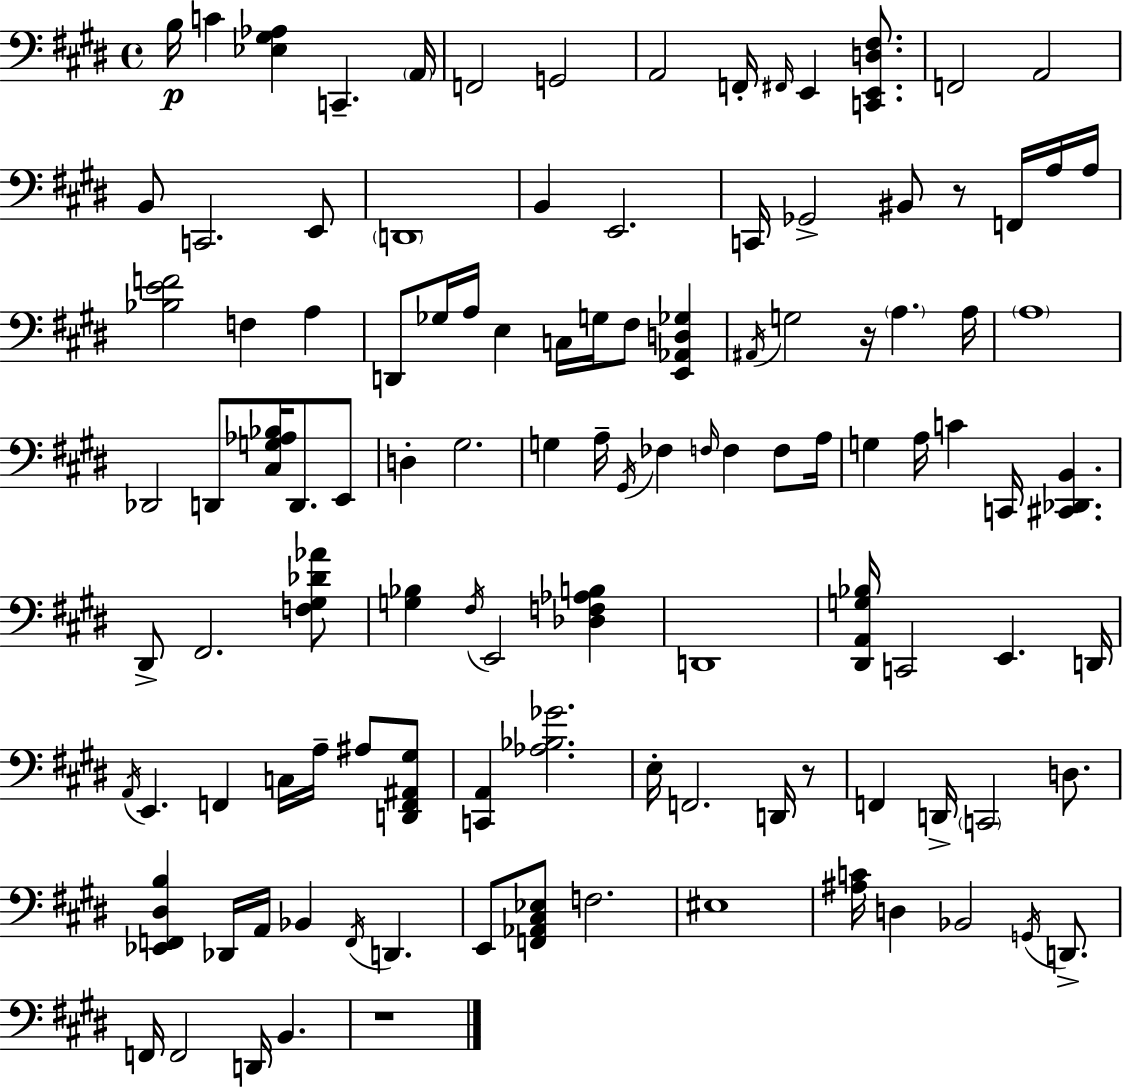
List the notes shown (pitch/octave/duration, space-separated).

B3/s C4/q [Eb3,G#3,Ab3]/q C2/q. A2/s F2/h G2/h A2/h F2/s {F#2/s} E2/q [C2,E2,D3,F#3]/e. F2/h A2/h B2/e C2/h. E2/e D2/w B2/q E2/h. C2/s Gb2/h B#2/e R/e F2/s A3/s A3/s [Bb3,E4,F4]/h F3/q A3/q D2/e Gb3/s A3/s E3/q C3/s G3/s F#3/e [E2,Ab2,D3,Gb3]/q {A#2/s} G3/h R/s A3/q. A3/s A3/w Db2/h D2/e [C#3,G3,Ab3,Bb3]/s D2/e. E2/e D3/q G#3/h. G3/q A3/s {G#2/s} Fb3/q {F3/s} F3/q F3/e A3/s G3/q A3/s C4/q C2/s [C#2,Db2,B2]/q. D#2/e F#2/h. [F3,G#3,Db4,Ab4]/e [G3,Bb3]/q {F#3/s} E2/h [Db3,F3,Ab3,B3]/q D2/w [D#2,A2,G3,Bb3]/s C2/h E2/q. D2/s {A2/s} E2/q. F2/q C3/s A3/s A#3/e [D2,F2,A#2,G#3]/e [C2,A2]/q [Ab3,Bb3,Gb4]/h. E3/s F2/h. D2/s R/e F2/q D2/s C2/h D3/e. [Eb2,F2,D#3,B3]/q Db2/s A2/s Bb2/q {F2/s} D2/q. E2/e [F2,Ab2,C#3,Eb3]/e F3/h. E#3/w [A#3,C4]/s D3/q Bb2/h {G2/s} D2/e. F2/s F2/h D2/s B2/q. R/w